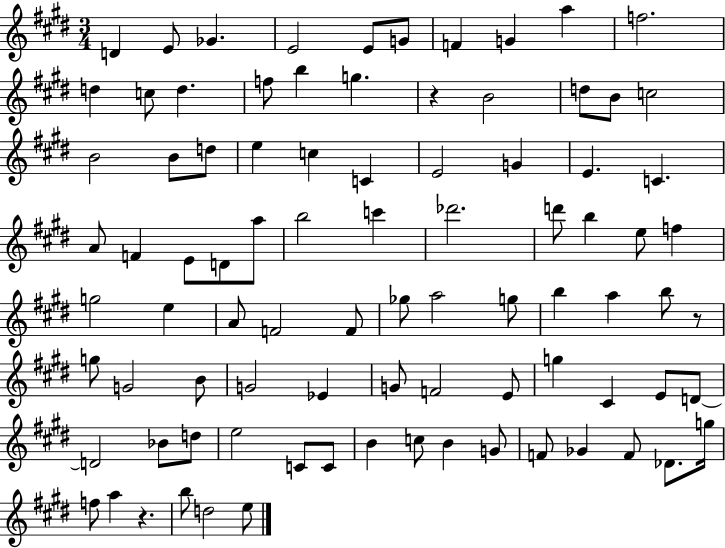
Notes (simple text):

D4/q E4/e Gb4/q. E4/h E4/e G4/e F4/q G4/q A5/q F5/h. D5/q C5/e D5/q. F5/e B5/q G5/q. R/q B4/h D5/e B4/e C5/h B4/h B4/e D5/e E5/q C5/q C4/q E4/h G4/q E4/q. C4/q. A4/e F4/q E4/e D4/e A5/e B5/h C6/q Db6/h. D6/e B5/q E5/e F5/q G5/h E5/q A4/e F4/h F4/e Gb5/e A5/h G5/e B5/q A5/q B5/e R/e G5/e G4/h B4/e G4/h Eb4/q G4/e F4/h E4/e G5/q C#4/q E4/e D4/e D4/h Bb4/e D5/e E5/h C4/e C4/e B4/q C5/e B4/q G4/e F4/e Gb4/q F4/e Db4/e. G5/s F5/e A5/q R/q. B5/e D5/h E5/e